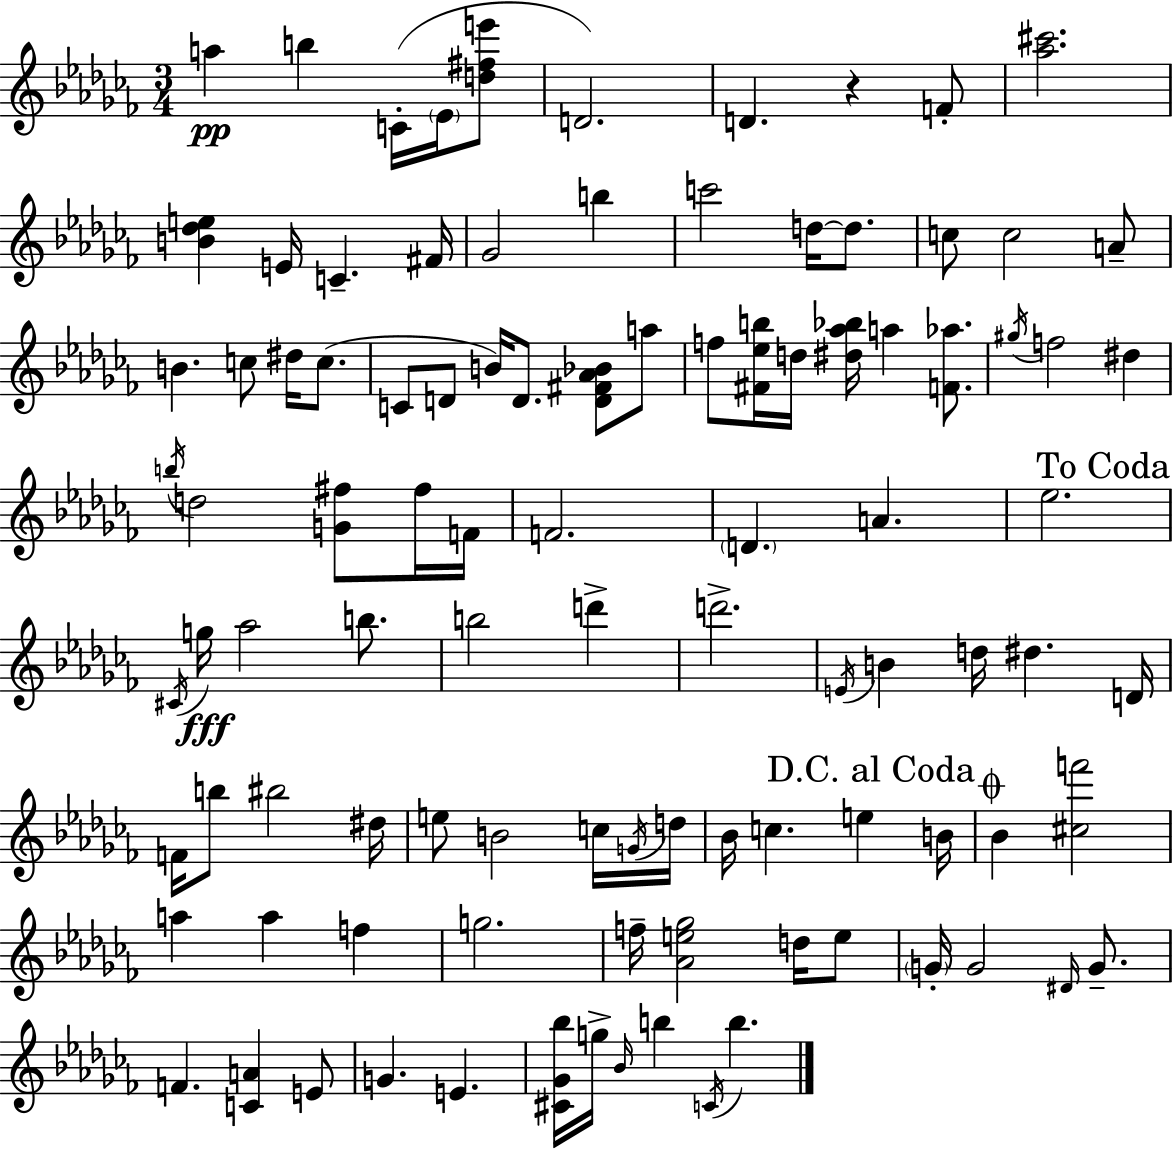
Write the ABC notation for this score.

X:1
T:
M:3/4
L:1/8
K:Abm
!pp!=a2 =b2 (.=C/2 E/2 [=d^f=e'] | =D6) | =D3 z2 .=F | [a^c']6 |
[=Bd=e]2 =E/2 !tenuto!=C3 ^F/2 | G4 =b2 | =c'4 =d/2- =d3/2 | =c =c4 !tenuto!=A |
=B3 =c ^d/2 (=c3/2 | =C =D =B/2) =D3/2 [=D^FA_B] =a | =f [^Fe=b]/2 =d/2 [^da_b]/2 =a2 [=F_a]3/2 | {/^g/2} =f4 ^d2 |
{/=b/2} =d4 [=G^f] ^f/2 =F/2 | =F6 | =D3 =A3 | e6 "^To Coda"|
{/^C/2} !fff!=g/2 a4 =b3/2 | =b4 !accent!=d'2 | !accent!=d'6 | {/=E/2} =B2 =d/2 ^d3 =D/2 |
=F/2 =b ^b4 ^d/2 | =e =B4 =c/2 {/=G/2} =d/2 | B/2 =c3 =e2 =B/2 "^D.C. al Coda"| !coda!B2 [^c=f']4 |
=a2 =a2 =f2 | =g6 | !tenuto!=f/2 [A=eg]4 =d/2 =e | .=G/2 =G4 {^D/2} !tenuto!=G3/2 |
=F3 [=C=A]2 =E | =G3 =E3 | [^CGb]/2 !accent!=g/2 {B/2} =b2 {/=C/2} =b3 |]